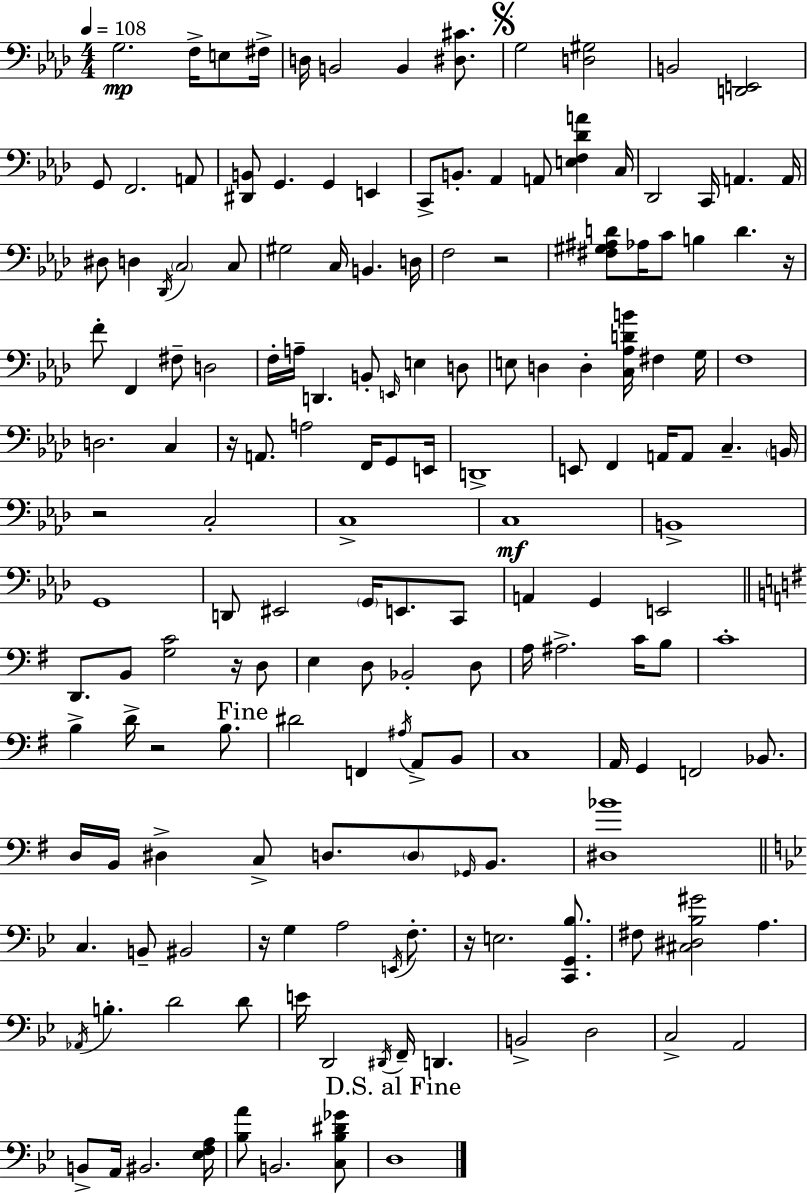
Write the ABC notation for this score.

X:1
T:
M:4/4
L:1/8
Q:1/4=108
K:Ab clef=bass
!mp!G,6 !accent!F,/2 =E, !accent!^F,/2 | =D,/2 =B,,4 =B,,2 [^D,^C]3/2 !segno!| G,4 [=D,^G,]4 | =B,,4 [=D,,=E,,]4 |
G,, F,,6 =A,, | [^D,,=B,,] G,,3 G,,2 =E,,2 | !accent!C,, .=B,,3/2 A,,2 =A,, [=E,F,D=A]2 C,/2 | D,,4 C,,/2 =A,,3 =A,,/2 |
^D, =D,2 {/_D,,/2} C,4 C, | ^G,4 C,/2 =B,,3 =D,/2 | F,4 z4 | [^F,^G,^A,=D] _A,/2 C =B,2 =D3 z/2 |
.F F,,2 !tenuto!^F, =D,4 | .F,/2 !tenuto!=A,/2 =D,,3 .=B,, {=E,,/2} =E,2 =D, | =E, =D,2 .=D,2 [C,A,=D=B]/2 ^F,2 G,/2 | F,8 |
=D,6 C,2 | z/2 =A,,3/2 =A,4 F,,/2 G,, =E,,/2 | !accent!=D,,8 | =E,, F,,2 =A,,/2 =A,, !tenuto!C,3 =B,,/2 |
z4 .C,4 | !accent!C,8 | !mf!C,8 | !accent!=B,,8 |
G,,8 | =D,, ^E,,4 G,,/2 =E,,3/2 C,, | =A,,2 G,,2 =E,,4 ||
K:Em clef=bass
D,,3/2 B,, [G,C]4 z/2 D, | E,2 D, ._B,,4 D, | A,/2 !accent!^A,6 C/2 B, | .C8 |
!accent!B,2 !accent!D/2 z4 B,3/2 "^Fine"| ^D4 =F,,2 {/^A,/2} !accent!=A,, B,, | C,8 | A,,/2 G,,2 =F,,4 _B,,3/2 |
D,/2 B,,/2 !accent!^D,2 !accent!C, =D,3/2 =D, {_G,,/2} B,,3/2 | [^D,_B]8 ||
K:Gm clef=bass
C,3 !tenuto!=B,, ^B,,4 | z/2 G,2 A,4 {/=E,,/2} .F,3/2 | z/2 =E,6 [C,,G,,B,]3/2 | ^F, [^C,^D,B,^G]4 A,3 |
{/_A,,/2} .=B,3 D4 D | =E/2 D,,4 {/^D,,/2} !tenuto!F,,/2 =D,,3 | !accent!=B,,4 D,4 | !accent!C,4 A,,4 |
!accent!=B,, A,,/2 ^B,,6 [E,F,A,]/2 | [B,A] =B,,6 [C,_B,^D_G] | D,8 "^D.S. al Fine"|]